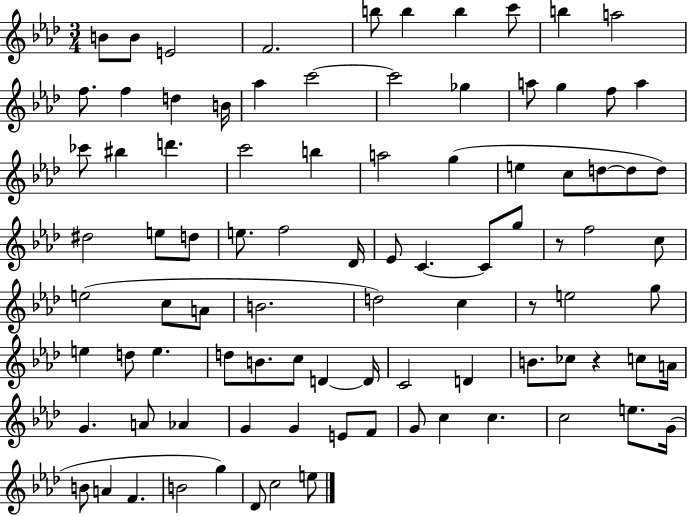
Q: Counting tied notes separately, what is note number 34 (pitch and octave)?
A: D5